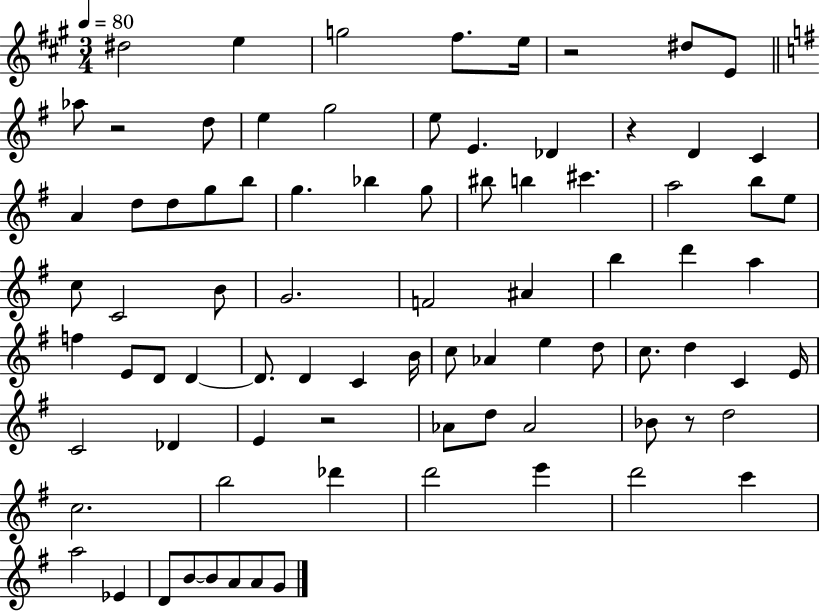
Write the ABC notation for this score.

X:1
T:
M:3/4
L:1/8
Q:1/4=80
K:A
^d4 e2 | =g4 f3/2 e/2 | z4 ^d E ||
K:G
_a z4 d | e2 g4 | e E3 _D2 | z2 D2 C2 |
A2 d d g b | g3 _b2 g | ^b =b2 ^c'3 | a4 b e |
c C4 B | G6 | =F4 ^A2 | b2 d'2 a2 |
=f2 E D D2- | D3/2 D2 C2 B/2 | c _A2 e2 d | c3/2 d2 C2 E/2 |
C4 _D2 | E2 z4 | _A d _A4 | _B z d4 |
c6 | b4 _d'2 | d'4 e'2 | d'4 c'2 |
a4 _E2 | D B- B A A G |]